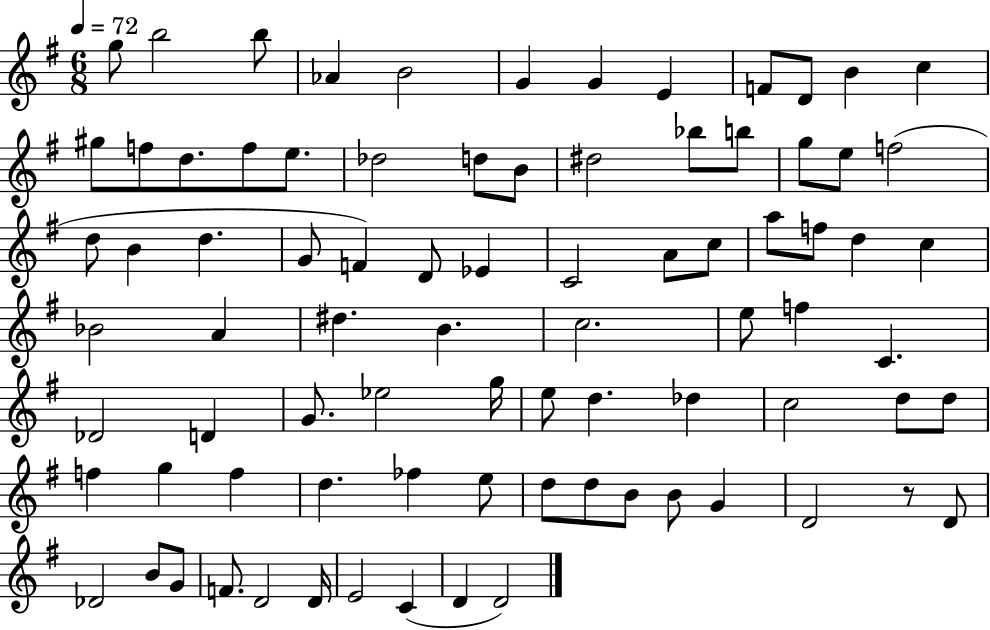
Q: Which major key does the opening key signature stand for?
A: G major